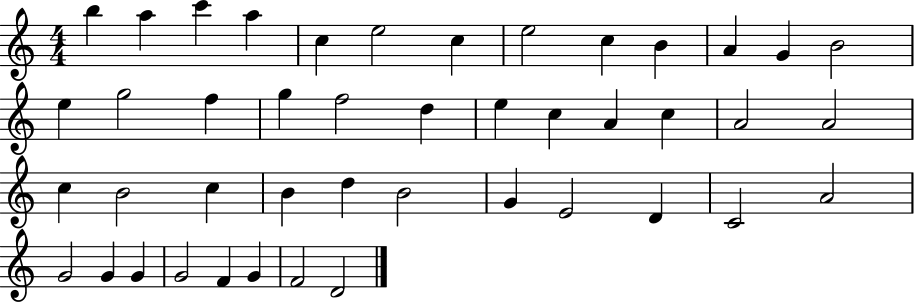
{
  \clef treble
  \numericTimeSignature
  \time 4/4
  \key c \major
  b''4 a''4 c'''4 a''4 | c''4 e''2 c''4 | e''2 c''4 b'4 | a'4 g'4 b'2 | \break e''4 g''2 f''4 | g''4 f''2 d''4 | e''4 c''4 a'4 c''4 | a'2 a'2 | \break c''4 b'2 c''4 | b'4 d''4 b'2 | g'4 e'2 d'4 | c'2 a'2 | \break g'2 g'4 g'4 | g'2 f'4 g'4 | f'2 d'2 | \bar "|."
}